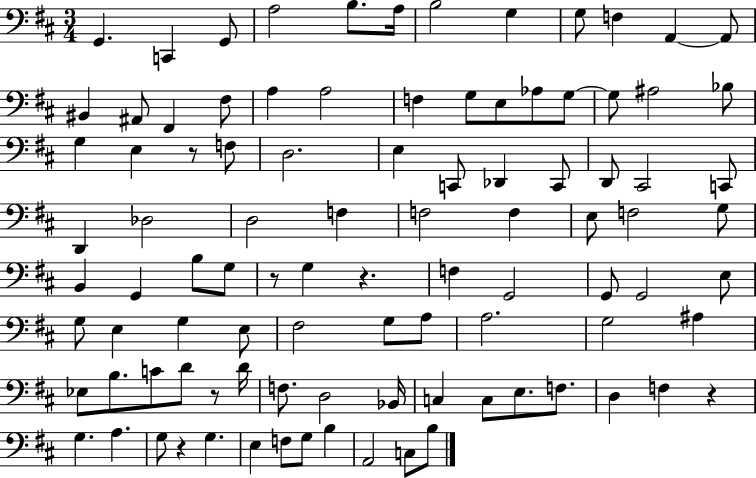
G2/q. C2/q G2/e A3/h B3/e. A3/s B3/h G3/q G3/e F3/q A2/q A2/e B#2/q A#2/e F#2/q F#3/e A3/q A3/h F3/q G3/e E3/e Ab3/e G3/e G3/e A#3/h Bb3/e G3/q E3/q R/e F3/e D3/h. E3/q C2/e Db2/q C2/e D2/e C#2/h C2/e D2/q Db3/h D3/h F3/q F3/h F3/q E3/e F3/h G3/e B2/q G2/q B3/e G3/e R/e G3/q R/q. F3/q G2/h G2/e G2/h E3/e G3/e E3/q G3/q E3/e F#3/h G3/e A3/e A3/h. G3/h A#3/q Eb3/e B3/e. C4/e D4/e R/e D4/s F3/e. D3/h Bb2/s C3/q C3/e E3/e. F3/e. D3/q F3/q R/q G3/q. A3/q. G3/e R/q G3/q. E3/q F3/e G3/e B3/q A2/h C3/e B3/e